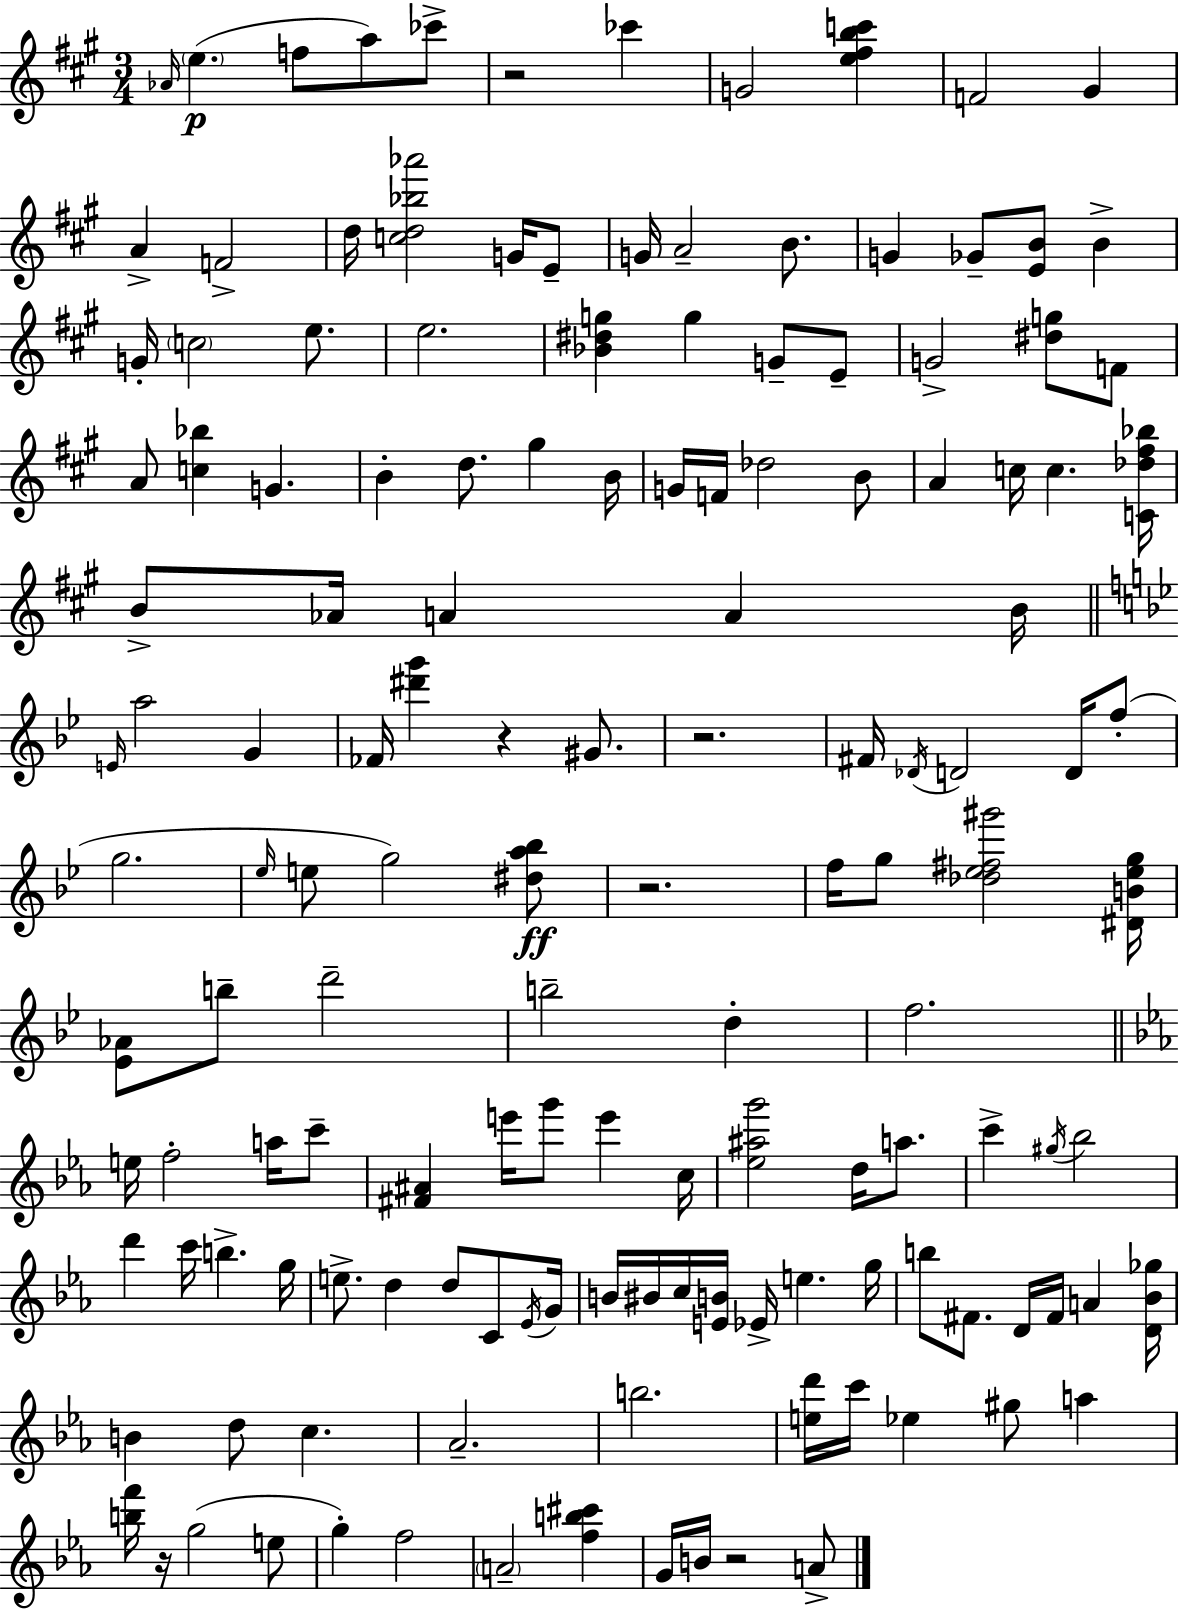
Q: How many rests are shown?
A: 6